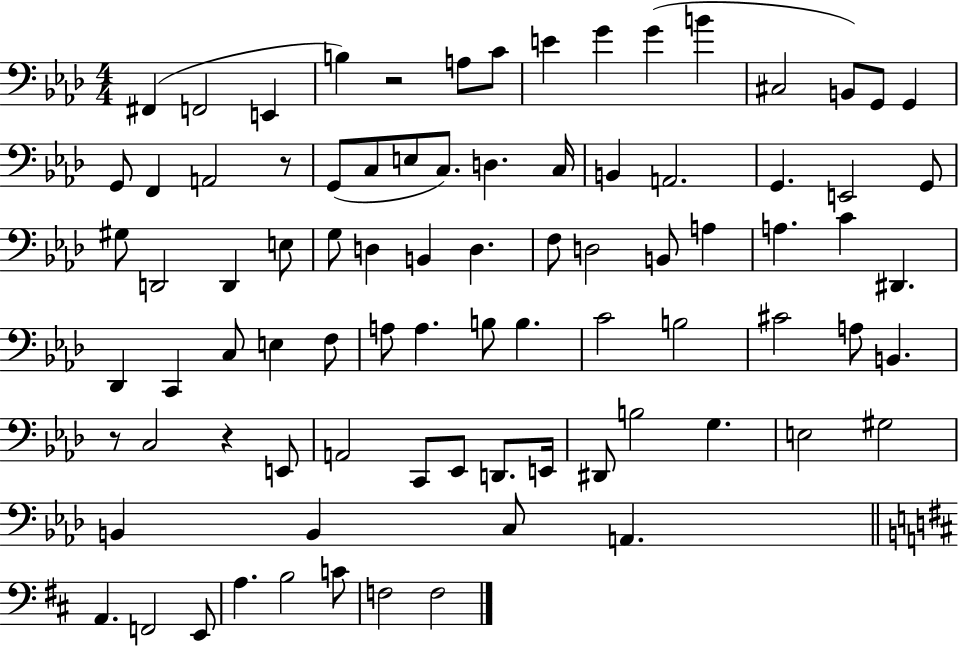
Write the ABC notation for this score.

X:1
T:
M:4/4
L:1/8
K:Ab clef=bass
(^F,,2 =F,,4 =E,,2 | =B,2) z4 =A, C | =E2 G2 (G2 =B2 | ^C,4 =B,,) G,, G,,2 |
G,, F,,2 =A,,4 z | (G,, C, =E, C,3/2) =D,3 C,/2 | =B,,2 =A,,6 | G,,3 =E,,4 G,, |
^G, =D,,4 =D,,2 =E, | G, =D,2 =B,,2 =D,3 | F, =D,4 =B,, =A,2 | =A,3 C2 ^D,,3 |
D,,2 C,,2 C, =E,2 F, | =A, =A,3 =B, =B,3 | C4 =B,4 | ^C4 =A, =B,,3 |
z C,4 z2 =E,, | =A,,4 C,, E,, =D,,3/2 =E,,/2 | ^D,, =B,4 G,3 | =E,4 ^G,4 |
=B,,2 =B,,2 C, =A,,3 ||
K:D clef=bass
A,,3 =F,,4 E,, | A,3 B,4 =C | =F,4 =F,4 |]